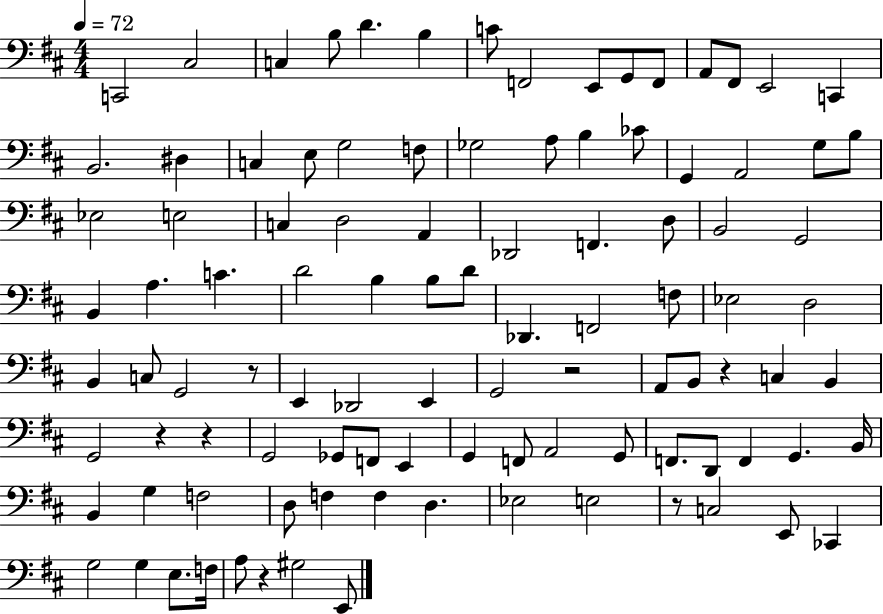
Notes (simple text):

C2/h C#3/h C3/q B3/e D4/q. B3/q C4/e F2/h E2/e G2/e F2/e A2/e F#2/e E2/h C2/q B2/h. D#3/q C3/q E3/e G3/h F3/e Gb3/h A3/e B3/q Cb4/e G2/q A2/h G3/e B3/e Eb3/h E3/h C3/q D3/h A2/q Db2/h F2/q. D3/e B2/h G2/h B2/q A3/q. C4/q. D4/h B3/q B3/e D4/e Db2/q. F2/h F3/e Eb3/h D3/h B2/q C3/e G2/h R/e E2/q Db2/h E2/q G2/h R/h A2/e B2/e R/q C3/q B2/q G2/h R/q R/q G2/h Gb2/e F2/e E2/q G2/q F2/e A2/h G2/e F2/e. D2/e F2/q G2/q. B2/s B2/q G3/q F3/h D3/e F3/q F3/q D3/q. Eb3/h E3/h R/e C3/h E2/e Cb2/q G3/h G3/q E3/e. F3/s A3/e R/q G#3/h E2/e